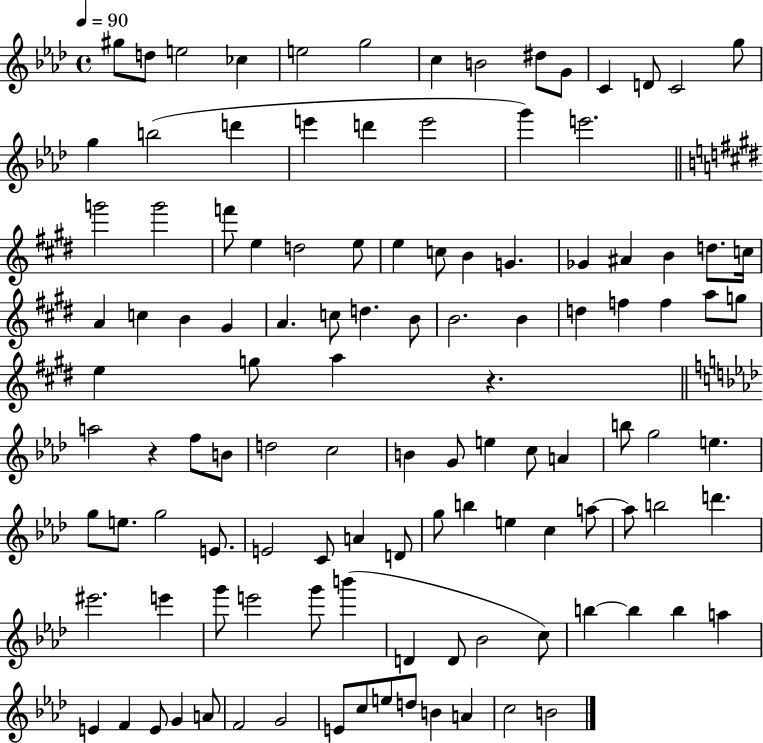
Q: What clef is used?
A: treble